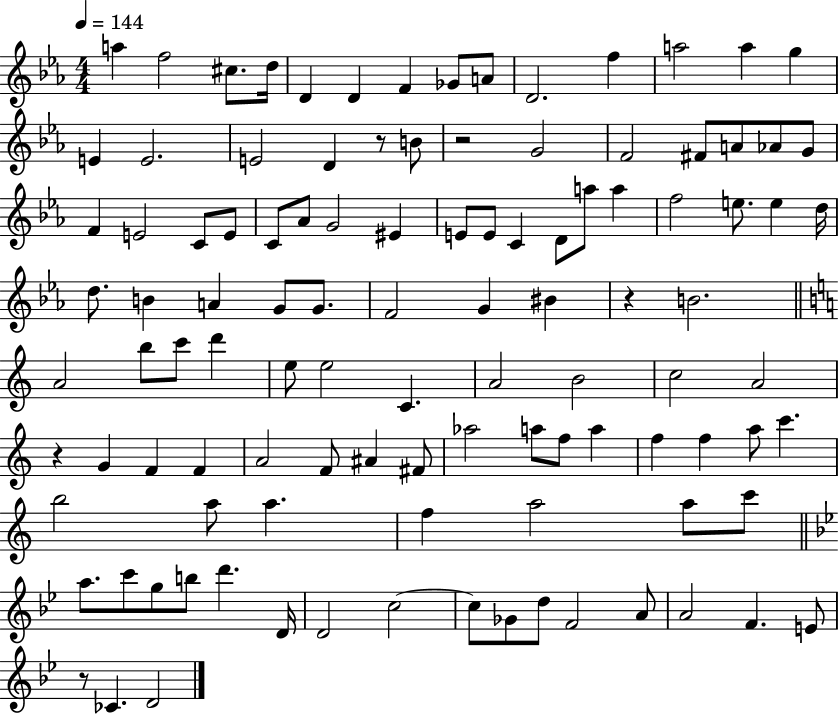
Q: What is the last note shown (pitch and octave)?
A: D4